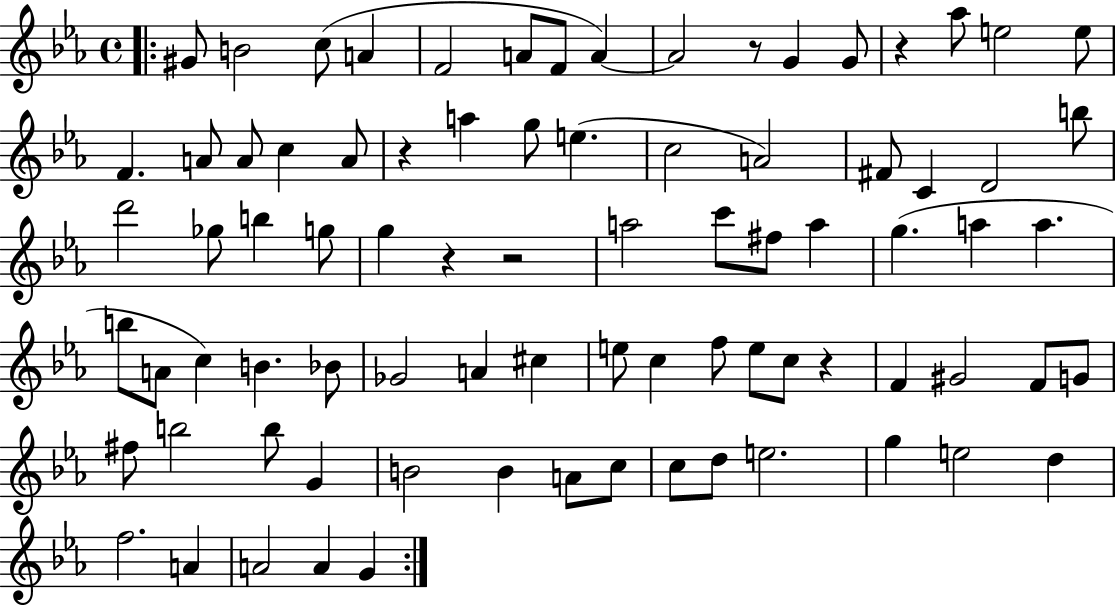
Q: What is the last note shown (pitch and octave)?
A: G4